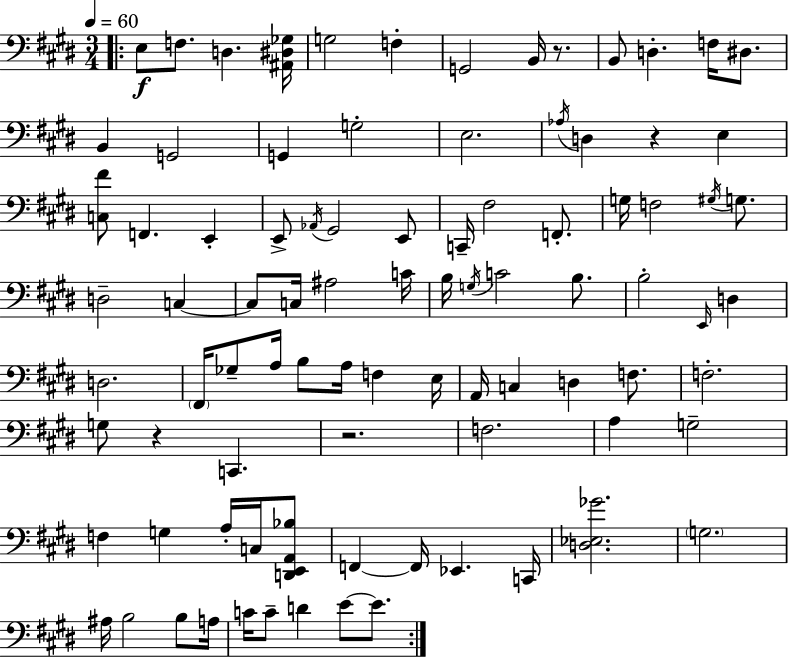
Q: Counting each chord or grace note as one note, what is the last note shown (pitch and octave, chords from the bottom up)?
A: E4